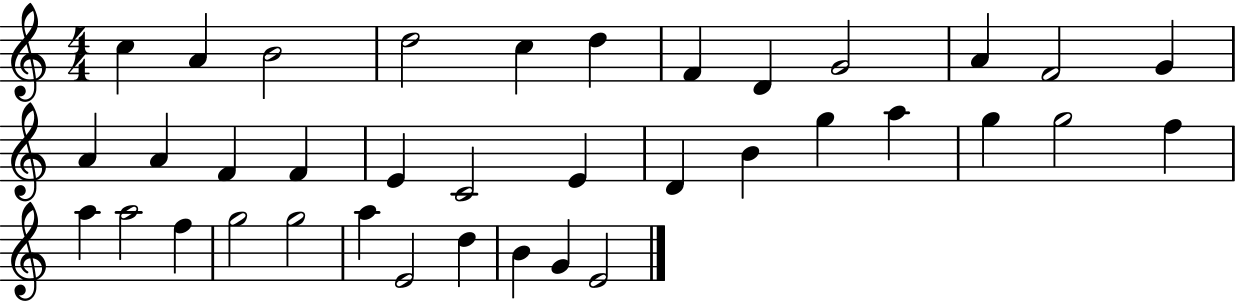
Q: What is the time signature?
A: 4/4